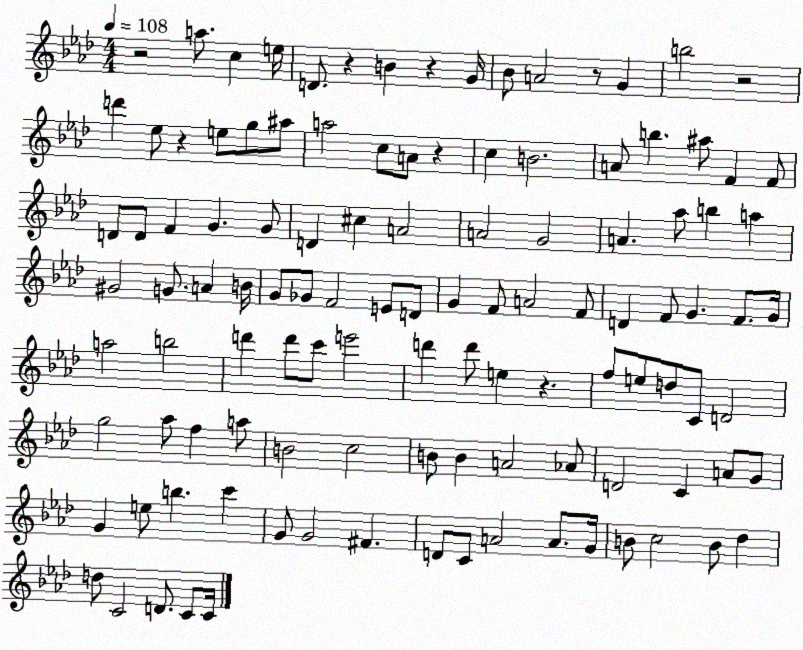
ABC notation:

X:1
T:
M:4/4
L:1/8
Q:1/4=108
K:Ab
z4 =a3/2 c2 =e/2 | =D3/2 z2 =B2 z2 G/2 | B =A4 z G2 | =b4 z4 |
=d'2 e z2 =e g ^a | =a4 c =A z2 | c2 =B6 | =A =b3 ^a F2 F |
=D =D F2 G3 G | =D2 ^c2 =A4 | =A4 G4 | =A3 _a =b2 =a2 |
^G4 =G3/2 =A2 =B/2 | G _G F4 =E =D | G2 F =A4 F | =D2 F G3 F3/2 G/2 |
=a4 =b4 | =d'2 =d' c' =e'4 | =d'2 =d' =e2 z3 | f =e =d C =D4 |
g4 a f2 =a | =B4 c4 | =B =B2 =A4 _A | =D4 C2 =A G |
G2 =e =b3 c'2 | G G4 ^F3 | =D C =A4 =A3/2 G/2 | =B c4 =B d2 |
=d C4 =D3/2 C C/2 |]